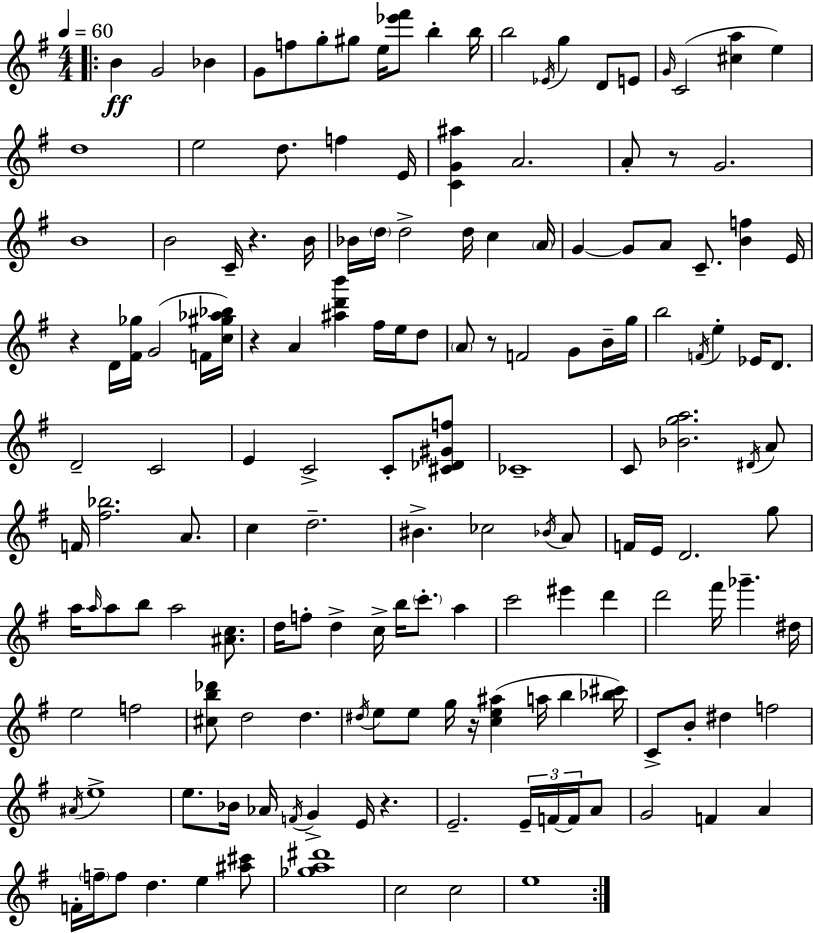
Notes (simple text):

B4/q G4/h Bb4/q G4/e F5/e G5/e G#5/e E5/s [Eb6,F#6]/e B5/q B5/s B5/h {Eb4/s} G5/q D4/e E4/e {G4/s} C4/h [C#5,A5]/q E5/q D5/w E5/h D5/e. F5/q E4/s [C4,G4,A#5]/q A4/h. A4/e R/e G4/h. B4/w B4/h C4/s R/q. B4/s Bb4/s D5/s D5/h D5/s C5/q A4/s G4/q G4/e A4/e C4/e. [B4,F5]/q E4/s R/q D4/s [F#4,Gb5]/s G4/h F4/s [C5,G#5,Ab5,Bb5]/s R/q A4/q [A#5,D6,B6]/q F#5/s E5/s D5/e A4/e R/e F4/h G4/e B4/s G5/s B5/h {F4/s} E5/q Eb4/s D4/e. D4/h C4/h E4/q C4/h C4/e [C#4,Db4,G#4,F5]/e Cb4/w C4/e [Bb4,G5,A5]/h. {D#4/s} A4/e F4/s [F#5,Bb5]/h. A4/e. C5/q D5/h. B#4/q. Cb5/h {Bb4/s} A4/e F4/s E4/s D4/h. G5/e A5/s {A5/s} A5/e B5/e A5/h [A#4,C5]/e. D5/s F5/e D5/q C5/s B5/s C6/e. A5/q C6/h E#6/q D6/q D6/h F#6/s Gb6/q. D#5/s E5/h F5/h [C#5,B5,Db6]/e D5/h D5/q. {D#5/s} E5/e E5/e G5/s R/s [C5,E5,A#5]/q A5/s B5/q [Bb5,C#6]/s C4/e B4/e D#5/q F5/h {A#4/s} E5/w E5/e. Bb4/s Ab4/s {F4/s} G4/q E4/s R/q. E4/h. 3(E4/s F4/s F4/s) A4/e G4/h F4/q A4/q F4/s F5/s F5/e D5/q. E5/q [A#5,C#6]/e [Gb5,A5,D#6]/w C5/h C5/h E5/w